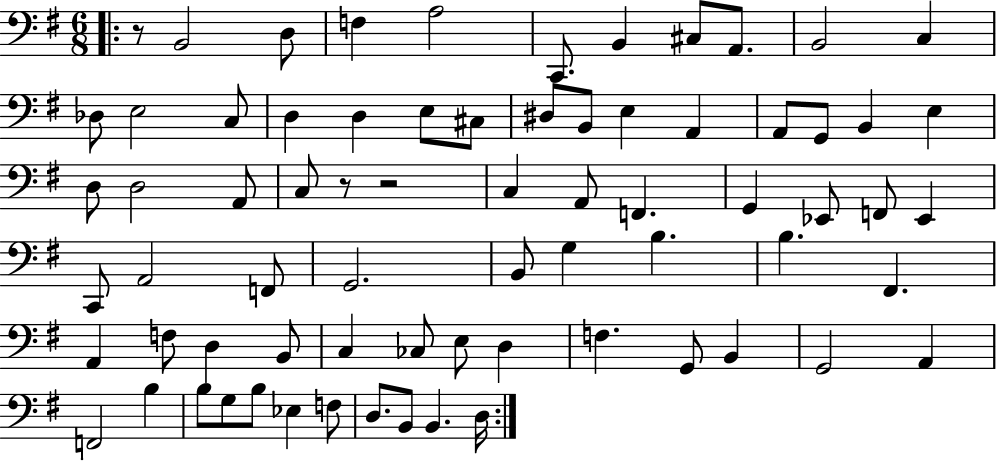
{
  \clef bass
  \numericTimeSignature
  \time 6/8
  \key g \major
  \repeat volta 2 { \bar ".|:" r8 b,2 d8 | f4 a2 | c,8. b,4 cis8 a,8. | b,2 c4 | \break des8 e2 c8 | d4 d4 e8 cis8 | dis8 b,8 e4 a,4 | a,8 g,8 b,4 e4 | \break d8 d2 a,8 | c8 r8 r2 | c4 a,8 f,4. | g,4 ees,8 f,8 ees,4 | \break c,8 a,2 f,8 | g,2. | b,8 g4 b4. | b4. fis,4. | \break a,4 f8 d4 b,8 | c4 ces8 e8 d4 | f4. g,8 b,4 | g,2 a,4 | \break f,2 b4 | b8 g8 b8 ees4 f8 | d8. b,8 b,4. d16 | }
}